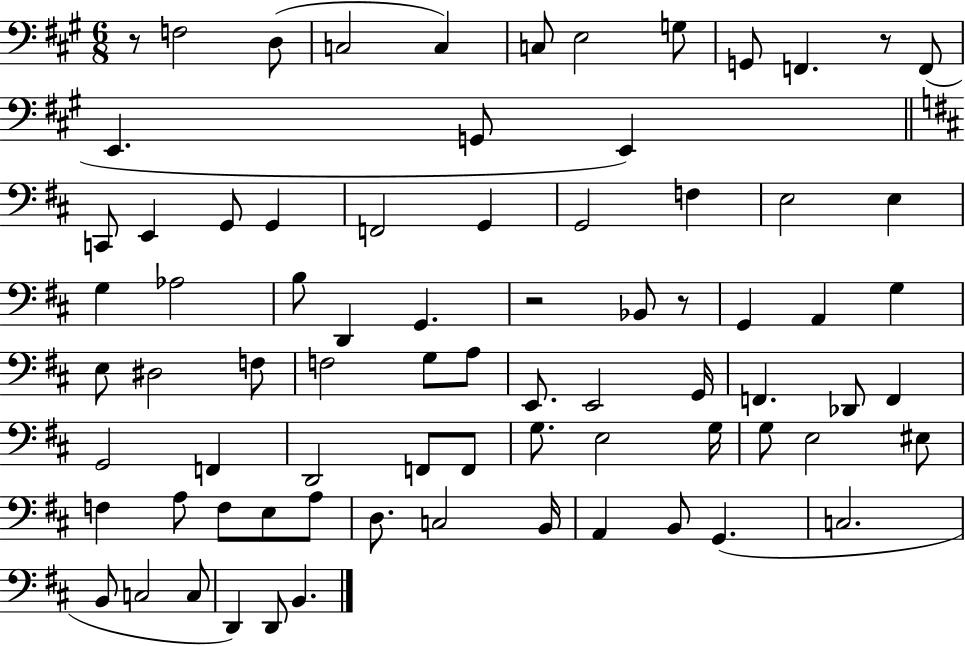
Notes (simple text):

R/e F3/h D3/e C3/h C3/q C3/e E3/h G3/e G2/e F2/q. R/e F2/e E2/q. G2/e E2/q C2/e E2/q G2/e G2/q F2/h G2/q G2/h F3/q E3/h E3/q G3/q Ab3/h B3/e D2/q G2/q. R/h Bb2/e R/e G2/q A2/q G3/q E3/e D#3/h F3/e F3/h G3/e A3/e E2/e. E2/h G2/s F2/q. Db2/e F2/q G2/h F2/q D2/h F2/e F2/e G3/e. E3/h G3/s G3/e E3/h E#3/e F3/q A3/e F3/e E3/e A3/e D3/e. C3/h B2/s A2/q B2/e G2/q. C3/h. B2/e C3/h C3/e D2/q D2/e B2/q.